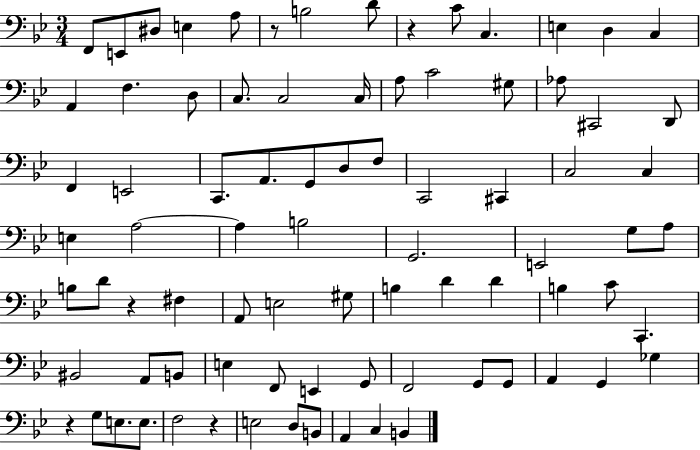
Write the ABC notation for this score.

X:1
T:
M:3/4
L:1/8
K:Bb clef=bass
F,, =E,, ^D, =E,2 A, | z =B,4 D | z2 C C,3 | =E,2 D,2 C,2 |
A,,2 F,3 D, | C,3/2 C,4 C,/2 | A, C4 ^G, | _A, ^C,,4 D,, |
F,,2 =E,,4 | C,,3/2 A,,3/2 G,, D, F, | C,,4 ^C,,2 | C,4 C,2 |
=E,2 A,4- | A,2 =B,4 | G,,6 | =E,,4 G, A, |
=B, D z2 ^F,2 | A,, =E,4 ^G, | =B,2 D2 D2 | =B,2 C C,,3 |
^B,,4 A,, =B,, | =E,2 F,, =E,,2 G,, | F,,4 G,, G,, | A,,2 G,,2 _G,2 |
z2 G, =E,3/2 =E,3/2 | F,4 z2 | =E,4 D, =B,, | A,,2 C,2 =B,,2 |]